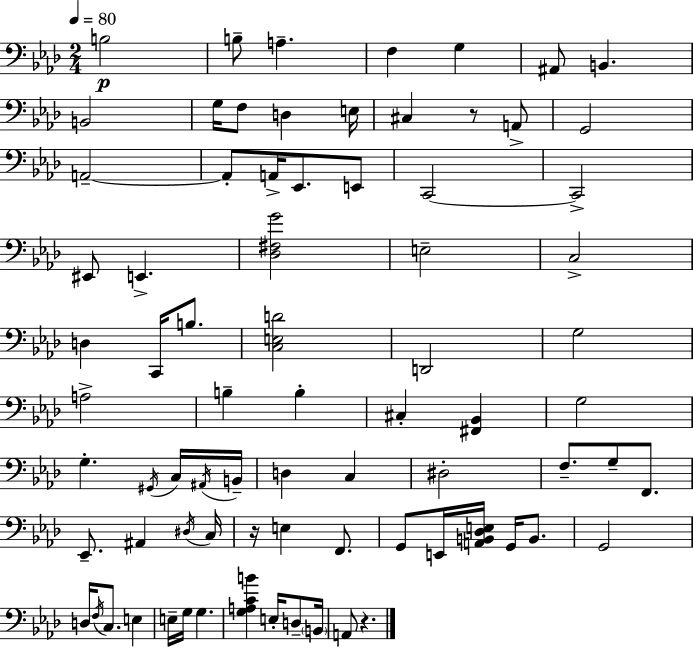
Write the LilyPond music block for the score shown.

{
  \clef bass
  \numericTimeSignature
  \time 2/4
  \key aes \major
  \tempo 4 = 80
  b2\p | b8-- a4.-- | f4 g4 | ais,8 b,4. | \break b,2 | g16 f8 d4 e16 | cis4 r8 a,8-> | g,2 | \break a,2--~ | a,8-. a,16-> ees,8. e,8 | c,2~ | c,2-> | \break eis,8 e,4.-> | <des fis g'>2 | e2-- | c2-> | \break d4 c,16 b8. | <c e d'>2 | d,2 | g2 | \break a2-> | b4-- b4-. | cis4-. <fis, bes,>4 | g2 | \break g4.-. \acciaccatura { gis,16 } c16 \acciaccatura { ais,16 } b,16-- | d4 c4 | dis2-. | f8.-- g8-- f,8. | \break ees,8.-- ais,4 \acciaccatura { dis16 } c16 | r16 e4 f,8. | g,8 e,16 <a, b, des e>16 g,16 b,8. | g,2 | \break d16 \acciaccatura { f16 } c8. e4 | e16-- g16 g4. | <g a c' b'>4 e16-. d8-- \parenthesize b,16 | a,8 r4. | \break \bar "|."
}